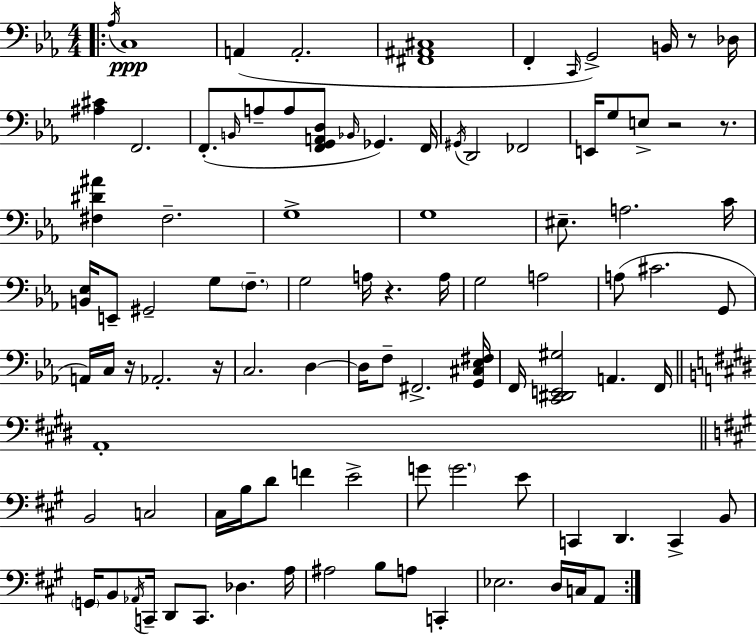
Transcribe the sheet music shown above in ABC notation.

X:1
T:
M:4/4
L:1/8
K:Eb clef=bass
|: {/A,/2} !ppp!C,8 | (=A,,2 .=A,,6 | [^F,,^A,,^C,]8 | .F,,2 {C,,/2} !accent!G,,4) =B,,/2 z _D,/2 |
[^A,^C]2 F,,6 | (.F,,3/2 {=B,,/2} !tenuto!=A, =A, [F,,G,,=A,,D,] {_B,,/2} _G,,3) F,,/2 | {/^G,,/2} D,,4 _F,,4 | =E,,/2 G, !accent!=E, z4 z3/2 |
[^F,^D^A]2 !tenuto!^F,6 | !accent!G,8 | G,8 | !tenuto!^E,3/2 =A,6 C/2 |
[=B,,E,]/2 !tenuto!=E,, !tenuto!^G,,4 =G, !tenuto!F,3/2 | G,4 =A,/2 z3 =A,/2 | G,4 =A,4 | (=A, ^C6 G,, |
=A,,/2) C,/2 z/2 ._A,,6 z/2 | C,6 D,2- | D,/2 !tenuto!F, !accent!^F,,6 [G,,^C,E,^F,]/2 | F,,/2 [C,,^D,,=E,,^G,]4 =A,,3 F,,/2 ||
K:E clef=bass
.A,,8 ||
K:A clef=bass
B,,4 =C,4 | C,/2 B,/2 D =F2 !accent!E4 | =G =G6 E | =C,,2 D,,3 !accent!=C,,2 B,, |
=G,,/2 B,, {/_A,,/2} !tenuto!=C,,/2 D,, =C,,3/2 _D,3 =A,/2 | ^A,4 B, =A, .=C,,2 | _E,6 D,/2 =C,/2 A,, :|